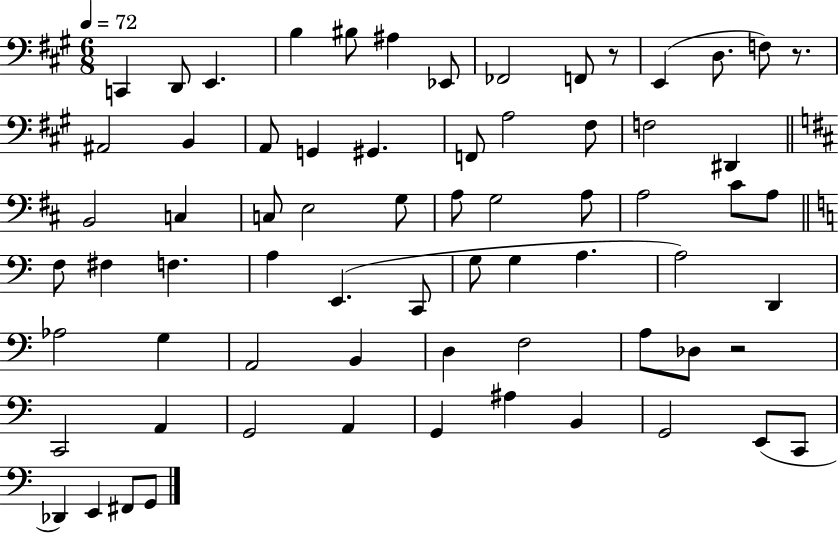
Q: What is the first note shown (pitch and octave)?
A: C2